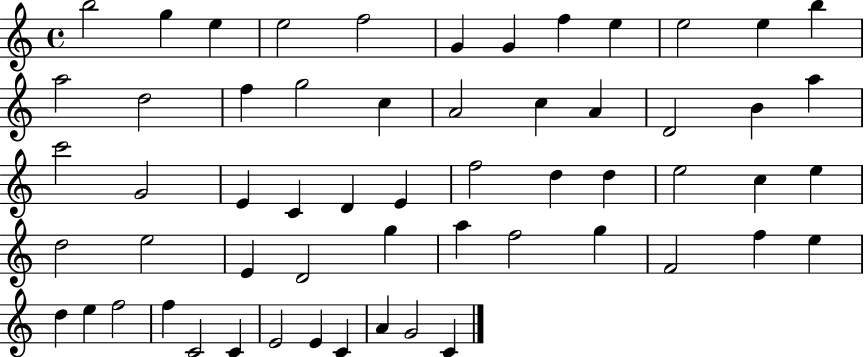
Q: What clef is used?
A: treble